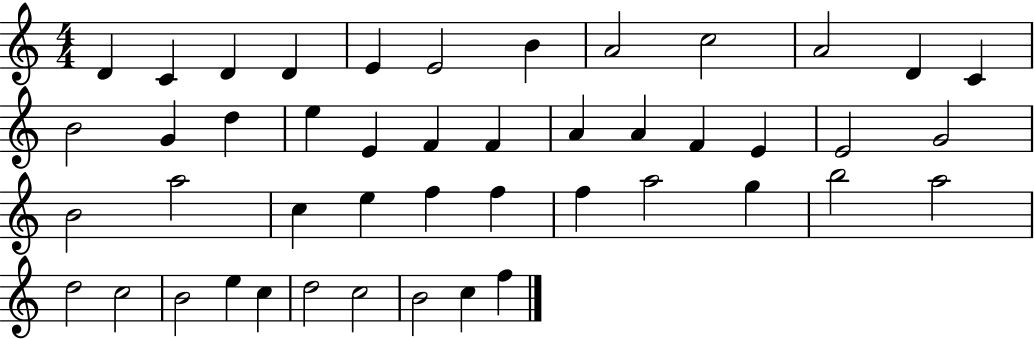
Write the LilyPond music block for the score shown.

{
  \clef treble
  \numericTimeSignature
  \time 4/4
  \key c \major
  d'4 c'4 d'4 d'4 | e'4 e'2 b'4 | a'2 c''2 | a'2 d'4 c'4 | \break b'2 g'4 d''4 | e''4 e'4 f'4 f'4 | a'4 a'4 f'4 e'4 | e'2 g'2 | \break b'2 a''2 | c''4 e''4 f''4 f''4 | f''4 a''2 g''4 | b''2 a''2 | \break d''2 c''2 | b'2 e''4 c''4 | d''2 c''2 | b'2 c''4 f''4 | \break \bar "|."
}